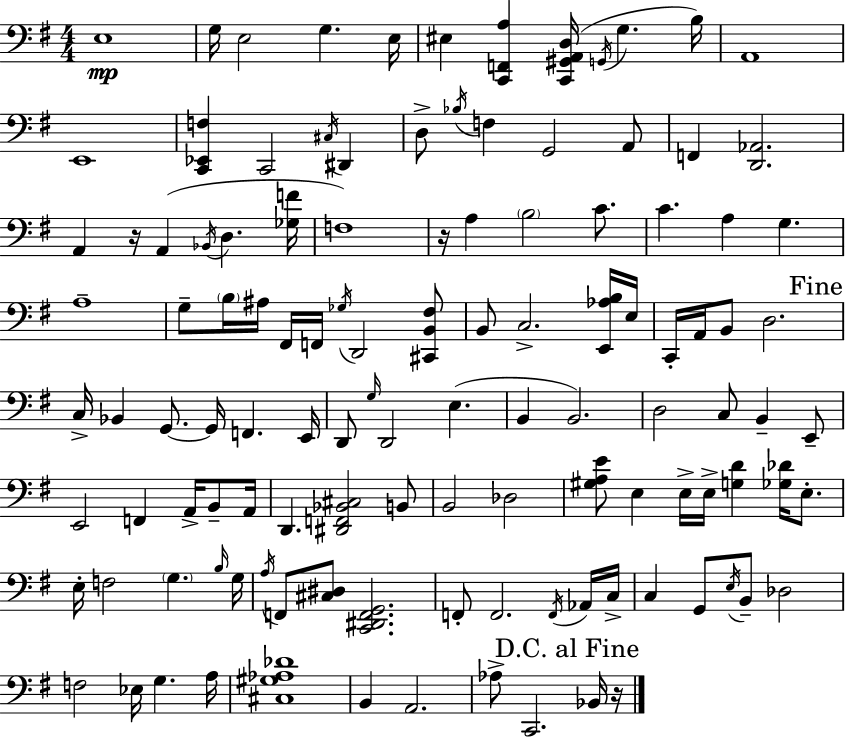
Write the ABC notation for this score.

X:1
T:
M:4/4
L:1/8
K:G clef=bass
!mp!E,8 | G,/2 E,4 G,3 E,/2 | ^E,2 [C,,=F,,A,]2 ([C,,^G,,A,,D,]/2 {/=G,,/2} =G,3 B,/2) | A,,8 |
E,,8 | [C,,_E,,=F,]2 C,,4 {/^C,/2} ^D,,2 | !accent!D, {/_B,/2} =F,2 G,,4 A,, | =F,,2 [D,,_A,,]6 |
A,,2 z/2 (A,,2 {/_B,,/2} D,3 [_G,=F]/2 | =F,8) | z/2 A,2 B,4 C3/2 | C3 A,2 G,3 |
!tenuto!A,8 | !tenuto!G, B,/2 ^A,/2 F,,/2 =F,,/2 {/_G,/2} D,,4 [^C,,B,,^F,] | B,, !accent!C,6 [E,,_A,B,]/2 E,/2 | .C,,/2 A,,/2 B,, D,6 "^Fine"|
!accent!C,/2 _B,,2 G,,3/2- G,,/2 =F,,3 E,,/2 | D,, {G,/2} D,,4 (E,3 | B,,2 B,,6) | D,4 C, !tenuto!B,,2 !tenuto!E,, |
E,,4 =F,,2 !accent!A,,/2 !tenuto!B,, A,,/2 | D,,3 [^D,,=F,,_B,,^C,]4 =B,, | B,,4 _D,4 | [^G,A,E] E,2 !accent!E,/2 !accent!E,/2 [=G,D]2 [_G,_D]/2 .E,3/2 |
.E,/2 =F,4 G,3 {B,/2} G,/2 | {/A,/2} =F,, [^C,^D,] [=C,,^D,,=F,,G,,]6 | .=F,, =F,,6 {/=F,,/2} _A,,/2 !accent!C,/2 | C,2 G,, {/E,/2} !tenuto!B,, _D,4 |
=F,4 _E,/2 G,3 A,/2 | [^C,^G,_A,_D]8 | B,,2 A,,6 | !accent!_A, C,,6 _B,,/2 z/2 "^D.C. al Fine"|]